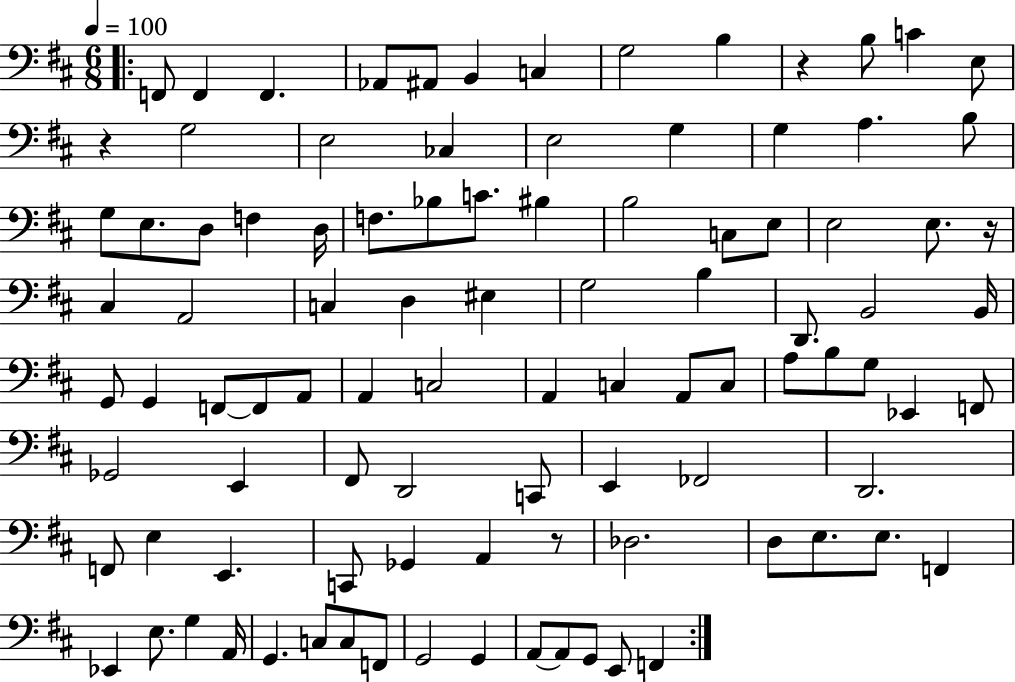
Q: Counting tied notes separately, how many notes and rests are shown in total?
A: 98